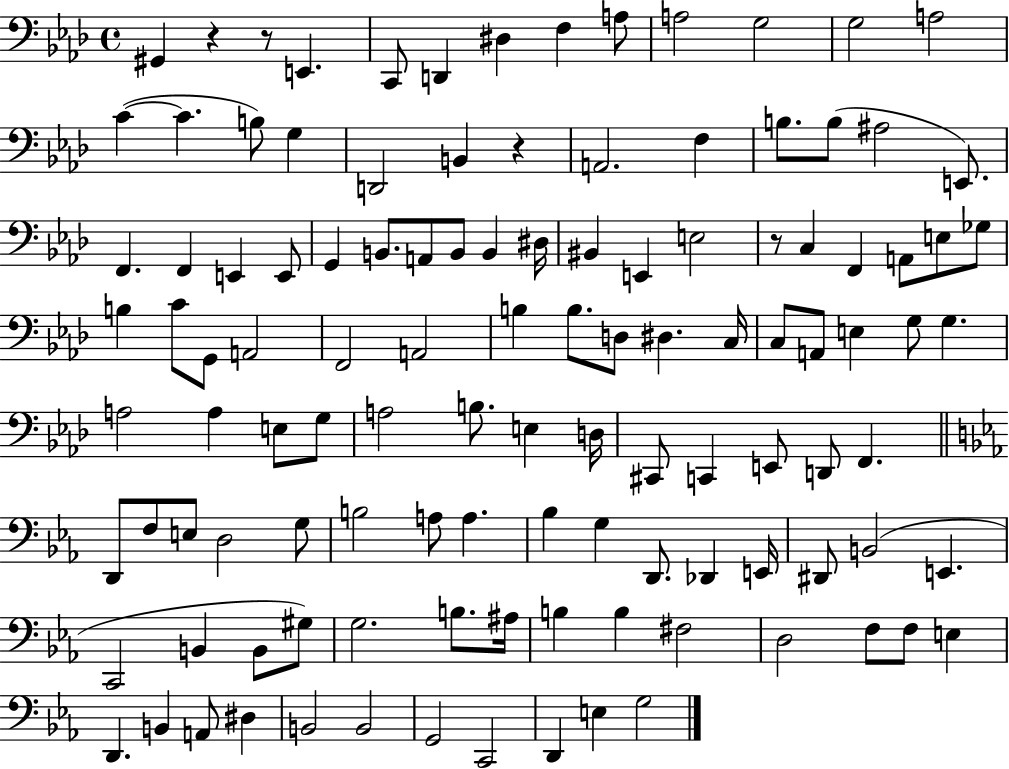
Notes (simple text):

G#2/q R/q R/e E2/q. C2/e D2/q D#3/q F3/q A3/e A3/h G3/h G3/h A3/h C4/q C4/q. B3/e G3/q D2/h B2/q R/q A2/h. F3/q B3/e. B3/e A#3/h E2/e. F2/q. F2/q E2/q E2/e G2/q B2/e. A2/e B2/e B2/q D#3/s B#2/q E2/q E3/h R/e C3/q F2/q A2/e E3/e Gb3/e B3/q C4/e G2/e A2/h F2/h A2/h B3/q B3/e. D3/e D#3/q. C3/s C3/e A2/e E3/q G3/e G3/q. A3/h A3/q E3/e G3/e A3/h B3/e. E3/q D3/s C#2/e C2/q E2/e D2/e F2/q. D2/e F3/e E3/e D3/h G3/e B3/h A3/e A3/q. Bb3/q G3/q D2/e. Db2/q E2/s D#2/e B2/h E2/q. C2/h B2/q B2/e G#3/e G3/h. B3/e. A#3/s B3/q B3/q F#3/h D3/h F3/e F3/e E3/q D2/q. B2/q A2/e D#3/q B2/h B2/h G2/h C2/h D2/q E3/q G3/h